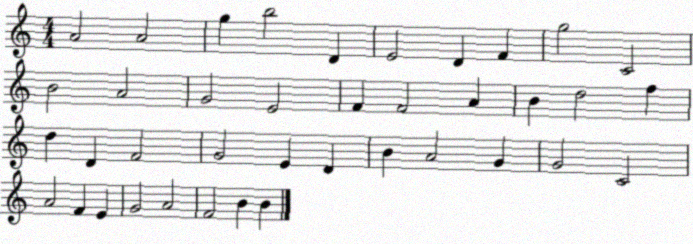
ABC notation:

X:1
T:
M:4/4
L:1/8
K:C
A4 A4 | g2 b4 D2 | E4 D2 F2 | g4 C4 |
B4 A4 | G4 E4 | F2 F4 A2 | B2 d4 f2 |
d2 D2 F4 | G4 E2 D2 | B2 A4 G2 | G4 C4 |
A4 F2 E2 | G4 A4 | F4 B2 B2 |]